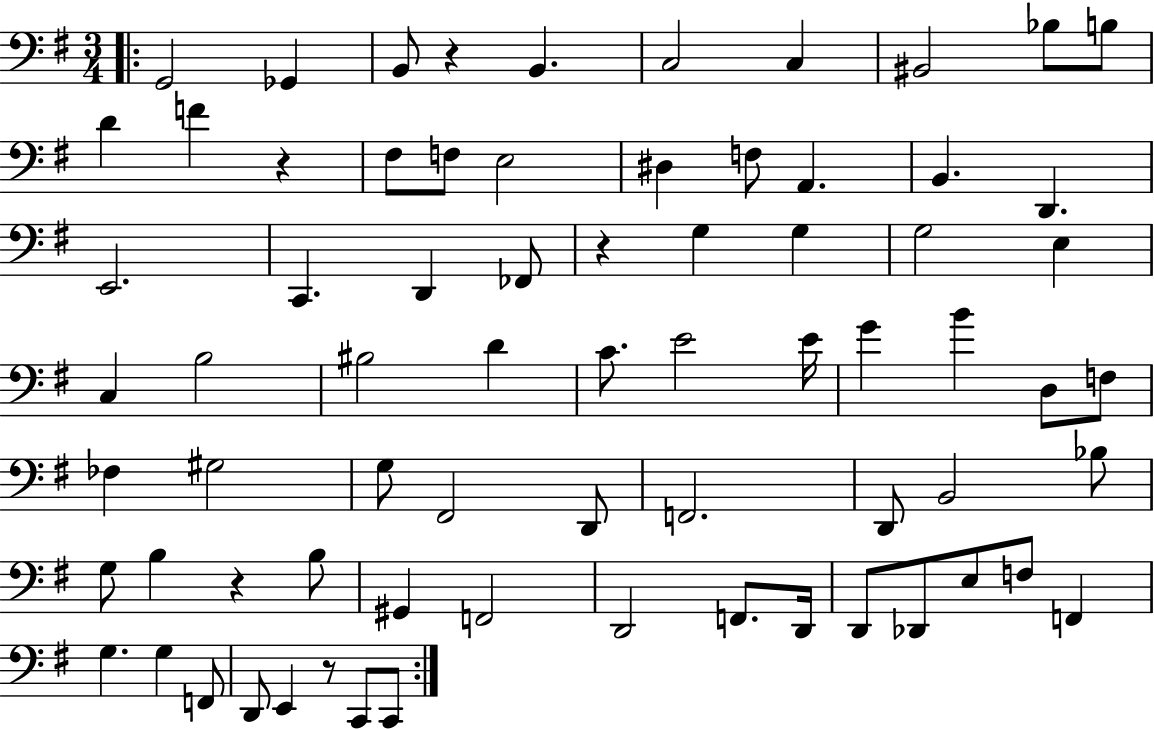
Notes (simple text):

G2/h Gb2/q B2/e R/q B2/q. C3/h C3/q B#2/h Bb3/e B3/e D4/q F4/q R/q F#3/e F3/e E3/h D#3/q F3/e A2/q. B2/q. D2/q. E2/h. C2/q. D2/q Fb2/e R/q G3/q G3/q G3/h E3/q C3/q B3/h B#3/h D4/q C4/e. E4/h E4/s G4/q B4/q D3/e F3/e Fb3/q G#3/h G3/e F#2/h D2/e F2/h. D2/e B2/h Bb3/e G3/e B3/q R/q B3/e G#2/q F2/h D2/h F2/e. D2/s D2/e Db2/e E3/e F3/e F2/q G3/q. G3/q F2/e D2/e E2/q R/e C2/e C2/e